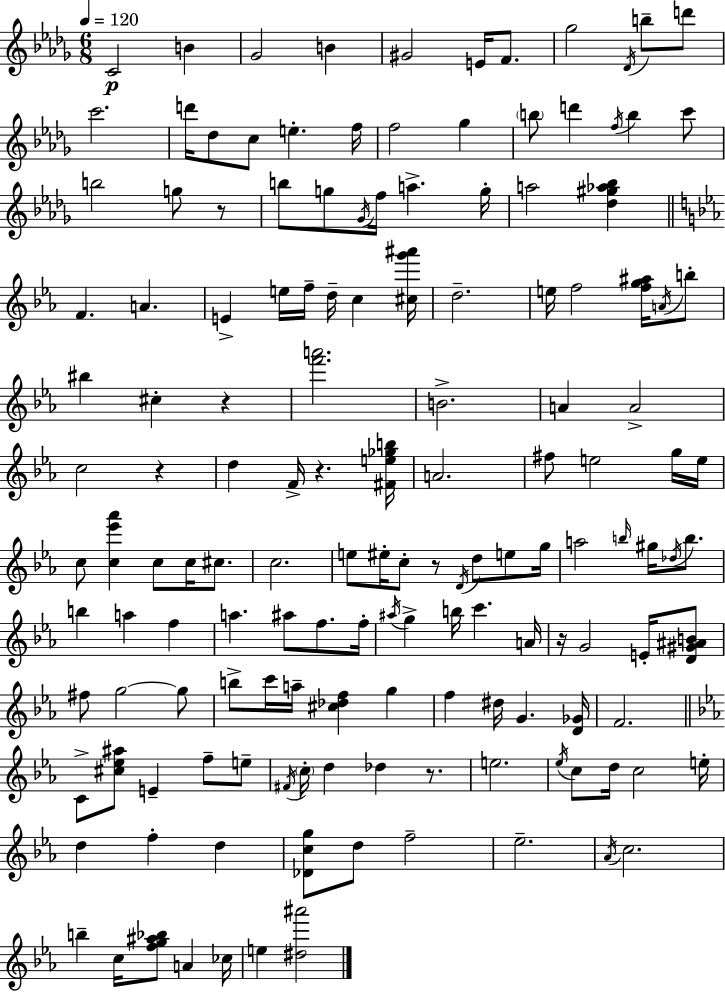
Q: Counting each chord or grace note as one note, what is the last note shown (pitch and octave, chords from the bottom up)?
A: [D#5,A#6]